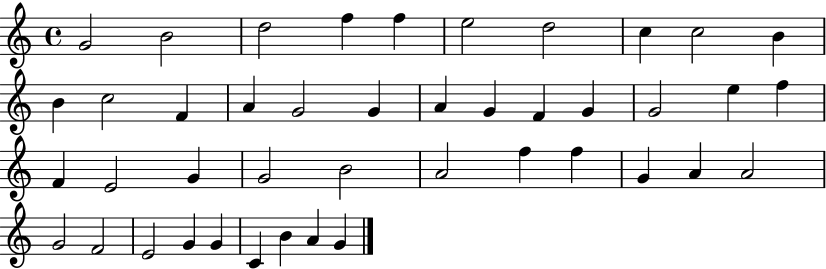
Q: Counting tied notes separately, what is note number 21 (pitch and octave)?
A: G4